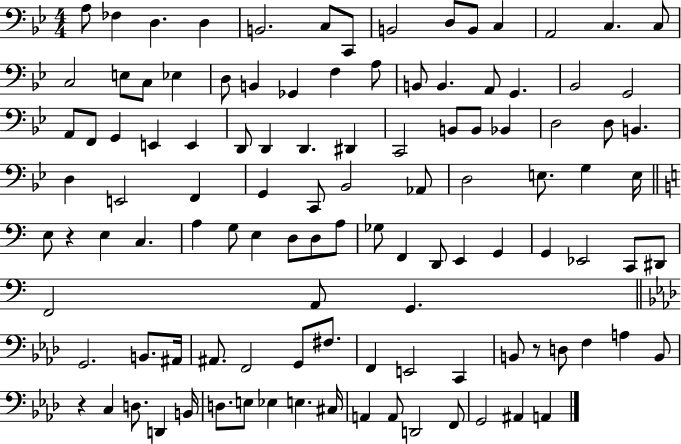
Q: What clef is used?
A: bass